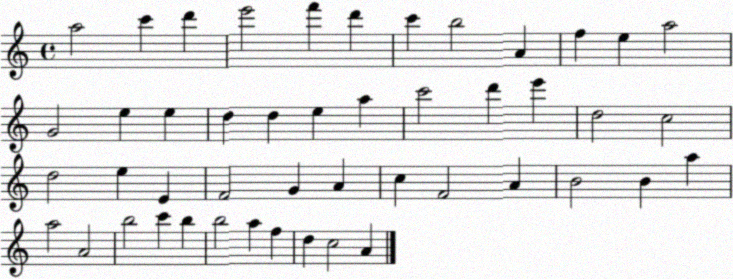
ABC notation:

X:1
T:
M:C
L:1/8
K:C
a4 c'2 d'2 | e'4 f'2 d'2 | c'2 b4 A2 | f2 e2 a4 |
G4 e2 e2 | d2 d2 e2 a2 | c'4 d'2 e'2 | d4 c4 |
d4 e2 E2 | F4 G2 A2 | c2 F4 A2 | B4 B2 a2 |
a4 A4 | b4 c'2 b2 | b4 a2 f2 | d2 c4 A2 |]